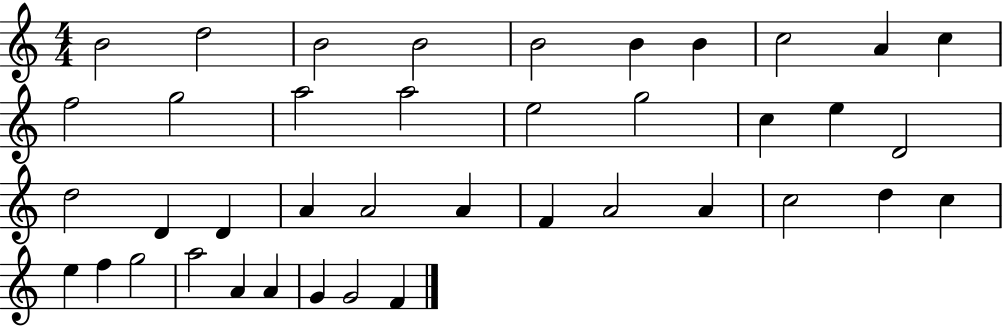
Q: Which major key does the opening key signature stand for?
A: C major